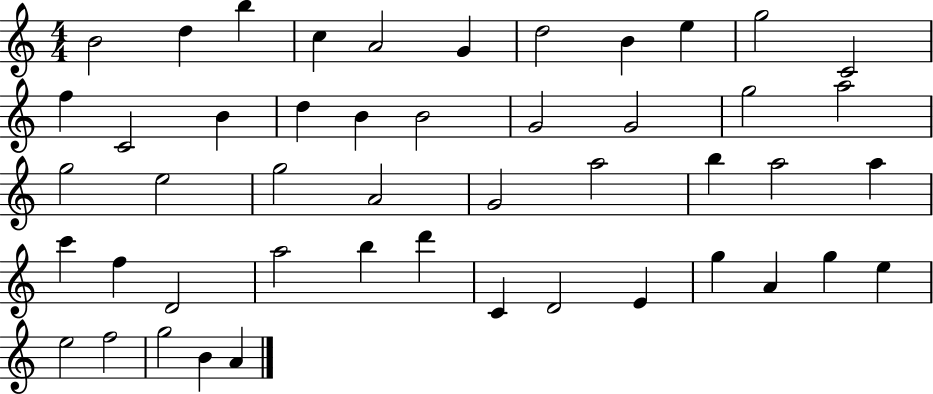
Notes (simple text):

B4/h D5/q B5/q C5/q A4/h G4/q D5/h B4/q E5/q G5/h C4/h F5/q C4/h B4/q D5/q B4/q B4/h G4/h G4/h G5/h A5/h G5/h E5/h G5/h A4/h G4/h A5/h B5/q A5/h A5/q C6/q F5/q D4/h A5/h B5/q D6/q C4/q D4/h E4/q G5/q A4/q G5/q E5/q E5/h F5/h G5/h B4/q A4/q